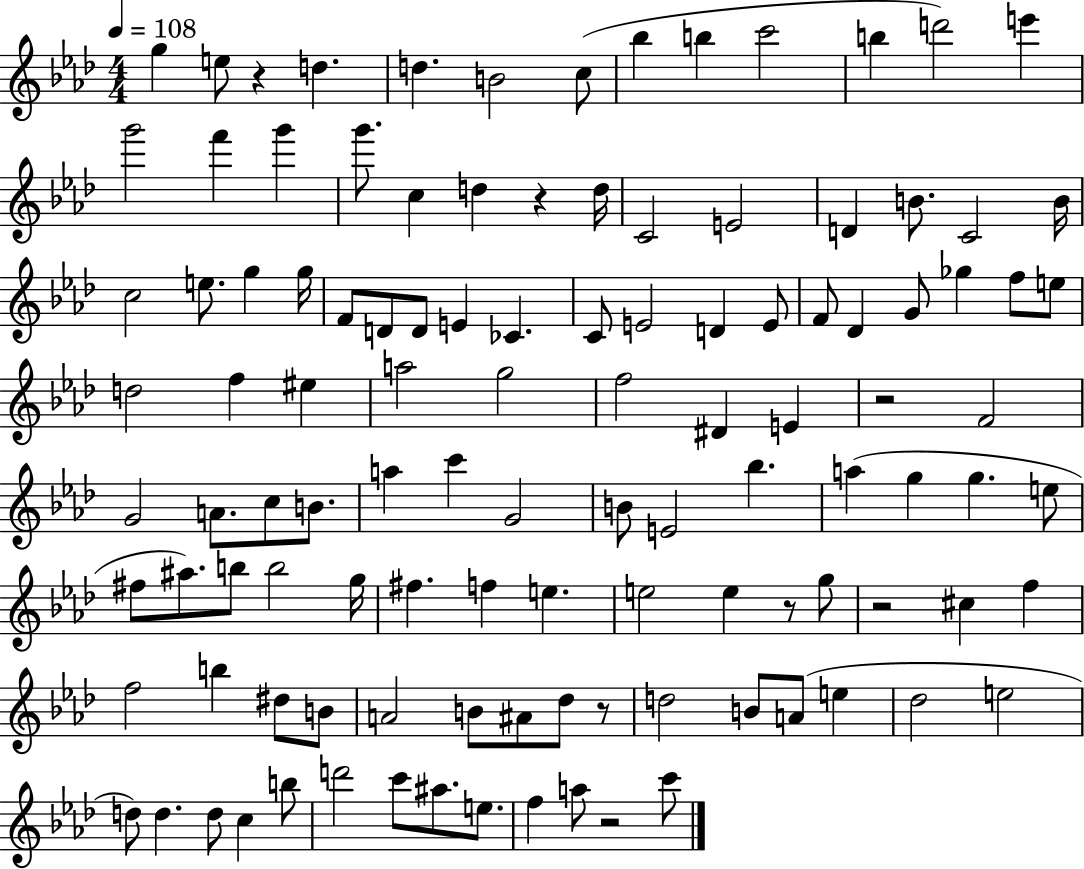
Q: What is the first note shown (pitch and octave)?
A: G5